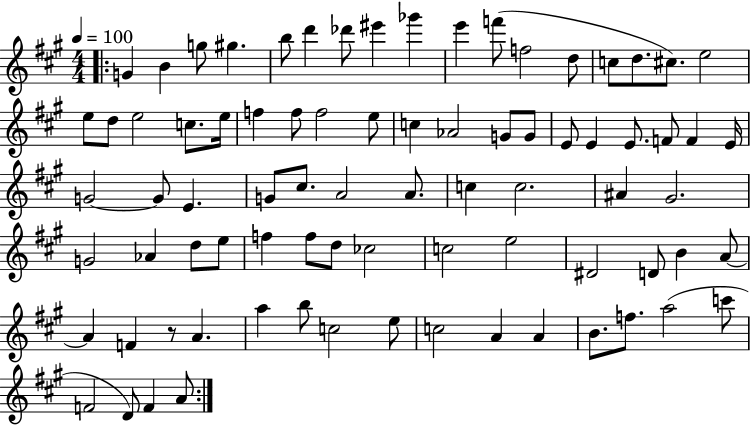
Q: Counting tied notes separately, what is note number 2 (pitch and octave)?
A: B4